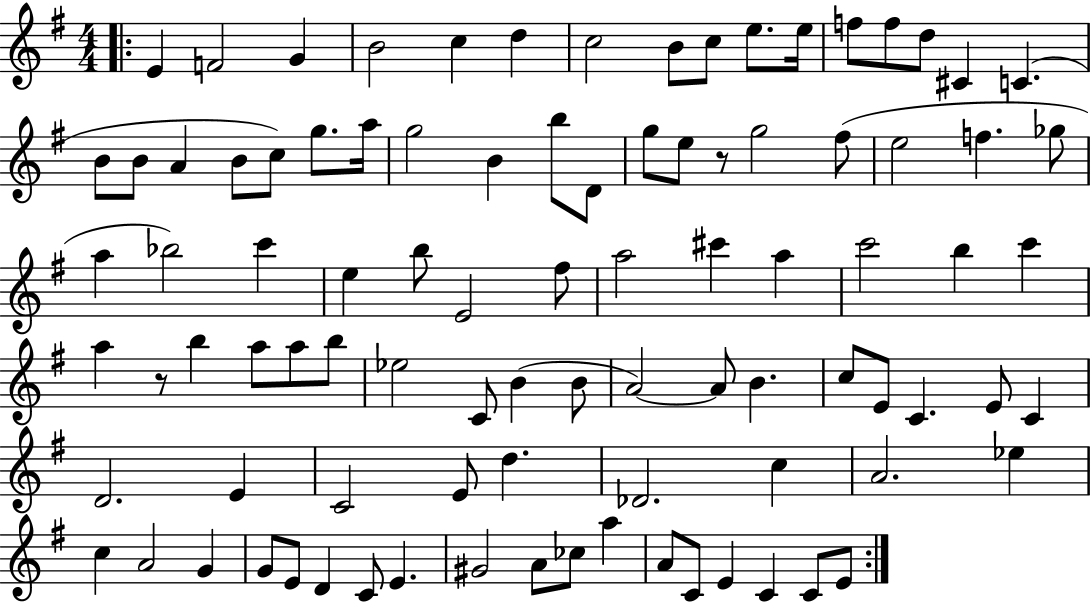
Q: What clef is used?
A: treble